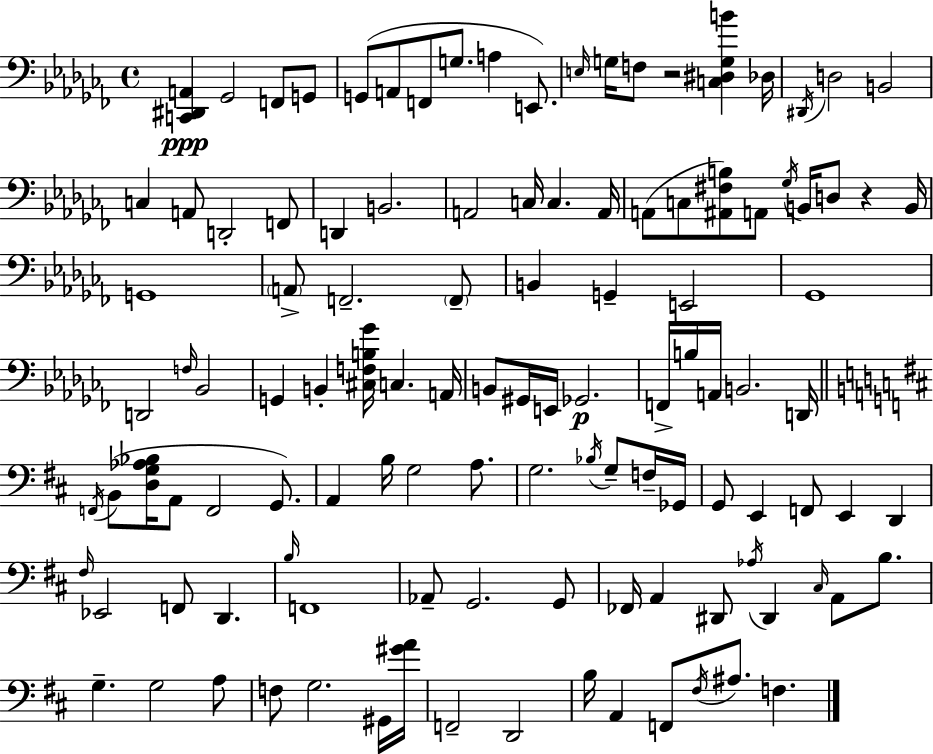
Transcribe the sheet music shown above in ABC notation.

X:1
T:
M:C
L:1/8
K:Abm clef=bass
!ppp![=C,,^D,,=A,,]2 G,,4 =F,, =G,, | (=G,, =A,, =F,, =G,3/2 =A,2 =E,,3/2) | {=E,/2} =G,/2 =F, z4 [=C,^D,=G,=B]2 _D,/2 | {/^D,,/2} =D,4 =B,,4 |
=C,2 =A,, .=D,,4 =F,, | =D,,2 =B,,6 | =A,,4 =C,/2 =C,3 =A,,/2 | (=A,, =C, [^A,,^F,=B,]) =A,, {/G,/2} =B,,/2 =D, z2 =B,,/2 |
=G,,8 | !accent!=A,, !tenuto!=F,,6 !tenuto!=F,, | =B,,2 !tenuto!=G,,2 =E,,4 | G,,8 |
=D,,4 {=F,/2} B,,4 | =G,,2 .=B,,2 [^C,=F,=B,_G]/2 =C,3 =A,,/2 | =B,, ^G,,/2 =E,,/2 !p!_G,,6 | !accent!=F,,/2 =B,/2 =A,,/2 =B,,6 =D,,/2 ||
K:D clef=bass
{/=F,,/2} (B,, [D,G,_A,_B,]/2 =A,, =F,,4 G,,3/2) | A,,2 B,/2 G,4 A,3/2 | G,6 {/_B,/2} !tenuto!G, !tenuto!=F,/2 _G,,/2 | G,, E,,2 =F,, E,,2 D,,2 |
{F,/2} _E,,4 =F,, D,,3 | {B,/2} =F,,8 | !tenuto!_A,, G,,6 G,, | _F,,/2 A,,2 ^D,, {/_A,/2} ^D,,2 {C,/2} =A,, B,3/2 |
!tenuto!G,3 G,4 A, | =F, G,6 ^G,,/2 [^GA]/2 | !tenuto!=F,,4 D,,4 | B,/2 A,,2 =F,, {/^F,/2} ^A,3/2 =F,3 |]